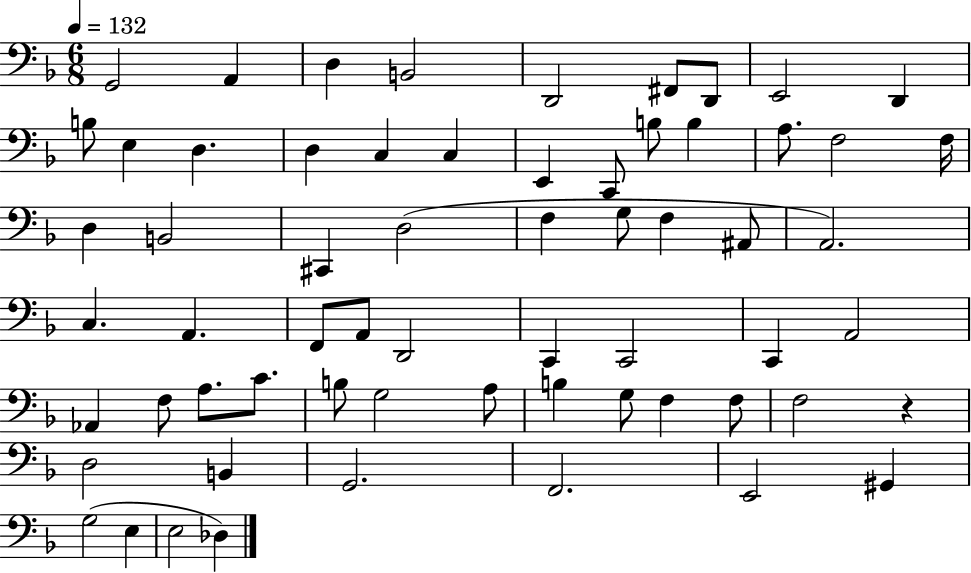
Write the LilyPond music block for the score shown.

{
  \clef bass
  \numericTimeSignature
  \time 6/8
  \key f \major
  \tempo 4 = 132
  g,2 a,4 | d4 b,2 | d,2 fis,8 d,8 | e,2 d,4 | \break b8 e4 d4. | d4 c4 c4 | e,4 c,8 b8 b4 | a8. f2 f16 | \break d4 b,2 | cis,4 d2( | f4 g8 f4 ais,8 | a,2.) | \break c4. a,4. | f,8 a,8 d,2 | c,4 c,2 | c,4 a,2 | \break aes,4 f8 a8. c'8. | b8 g2 a8 | b4 g8 f4 f8 | f2 r4 | \break d2 b,4 | g,2. | f,2. | e,2 gis,4 | \break g2( e4 | e2 des4) | \bar "|."
}